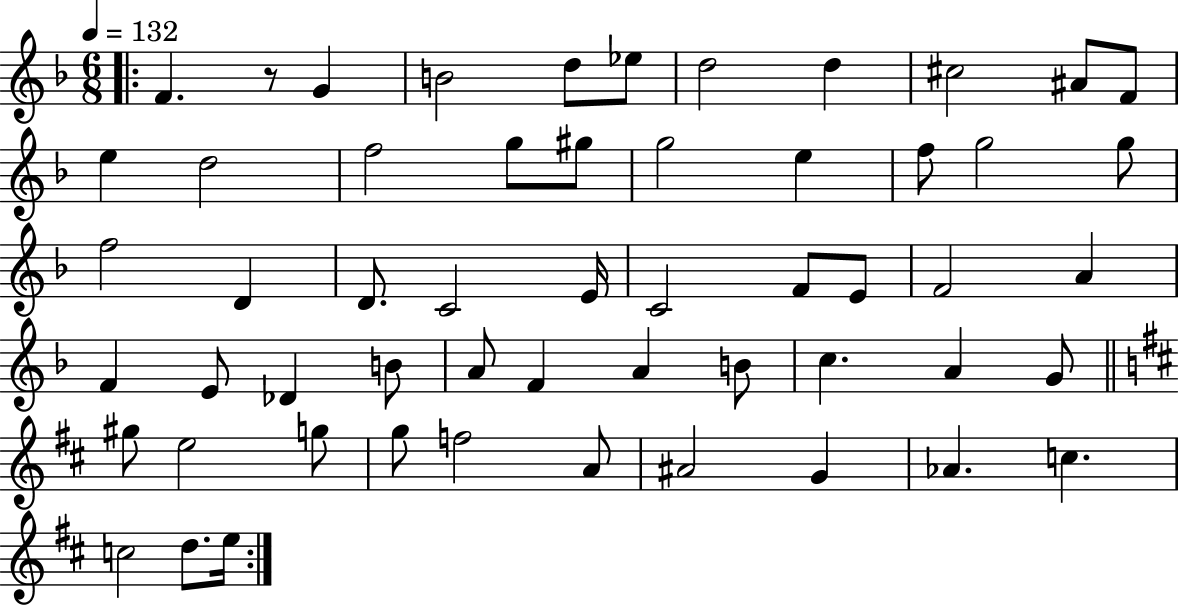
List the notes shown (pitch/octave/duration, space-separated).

F4/q. R/e G4/q B4/h D5/e Eb5/e D5/h D5/q C#5/h A#4/e F4/e E5/q D5/h F5/h G5/e G#5/e G5/h E5/q F5/e G5/h G5/e F5/h D4/q D4/e. C4/h E4/s C4/h F4/e E4/e F4/h A4/q F4/q E4/e Db4/q B4/e A4/e F4/q A4/q B4/e C5/q. A4/q G4/e G#5/e E5/h G5/e G5/e F5/h A4/e A#4/h G4/q Ab4/q. C5/q. C5/h D5/e. E5/s